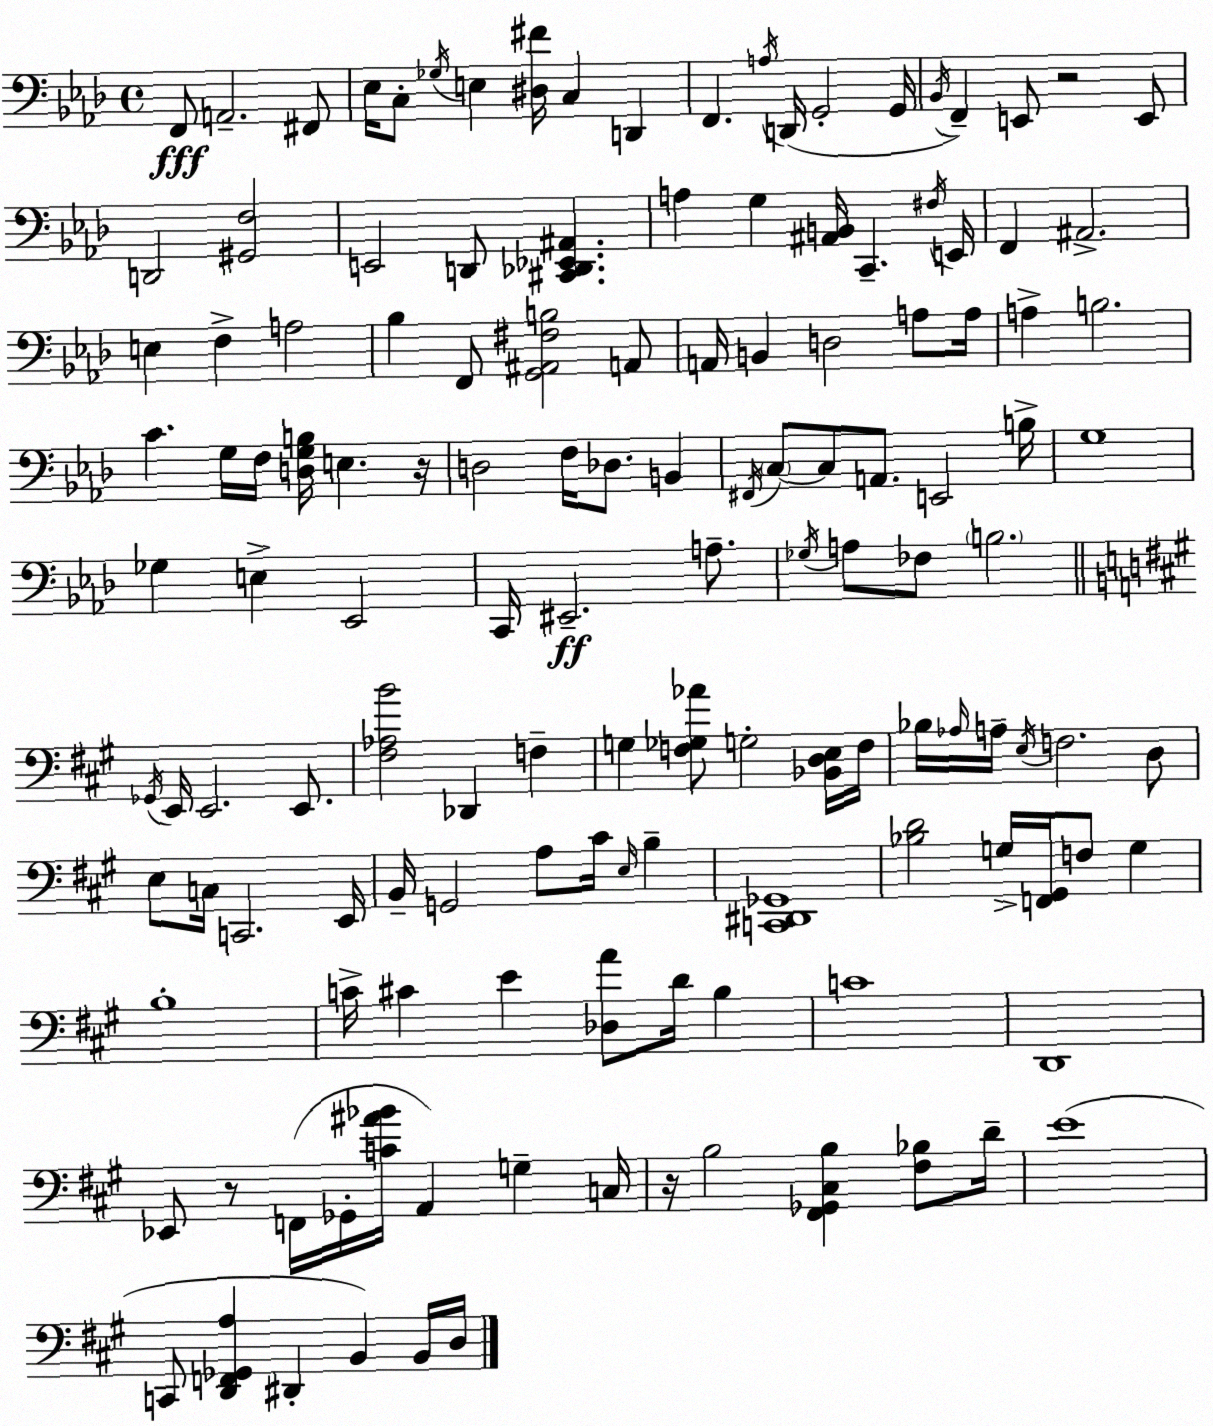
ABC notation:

X:1
T:
M:C
L:1/8
K:Ab clef=bass
!fff!F,, !tenuto!=A,,6 ^F,, | E,/2 .C, {/_G,/2} =E,2 [^D,^F]/2 C,2 =D,,2 | F,,3 {/=A,/2} (=D,,/2 .G,,4 G,,/2 | {/B,,/2} !tenuto!F,,2) =E,, z4 =E,, |
=D,,4 [^G,,F,]4 | =E,,4 =D,, [^C,,_D,,_E,,^A,,]3 | =A,2 G,2 [^A,,=B,,]/2 !tenuto!C,,3 {/^F,/2} =E,,/2 | F,,2 !accent!^A,,6 |
=E,2 !accent!F,2 =A,4 | B,2 F,, [G,,^A,,^F,=B,]4 =A,, | =A,,/2 =B,,2 =D,4 =A, =A,/2 | !accent!=A,2 =B,6 |
C3 G,/2 F,/2 [=D,G,=B,]/2 =E,3 z/2 | =D,4 F,/2 _D,3/2 =B,,2 | {/^F,,/2} C,- C, =A,,3/2 =E,,4 !accent!=B,/2 | G,8 |
_G,2 !accent!=E,2 _E,,4 | C,,/2 !ff!!tenuto!^E,,6 !tenuto!=A,3/2 | {/_G,/2} =A, _F, =B,6 ||
K:A clef=bass
{/_G,,/2} E,,/2 E,,6 E,,3/2 | [F,_A,B]4 _D,,2 !tenuto!=F,2 | =G,2 [=F,_G,_A] .=G,4 [_B,,D,E,]/2 =F,/2 | _B,/2 {_A,/2} !tenuto!=A,/2 {/E,/2} =F,6 D, |
E, =C,/2 =C,,6 E,,/2 | !tenuto!B,,/2 =G,,4 A, C/2 {E,/2} !tenuto!B,2 | [=C,,^D,,_G,,]8 | [_B,D]4 !accent!=G,/2 [=F,,^G,,]/2 =F, =G,2 |
.B,8 | !accent!=C/2 ^C2 E2 [_D,A] =D/2 B,2 | =C8 | D,,8 |
_E,, z (=F,,/2 ._G,,/2 [=C^A_B]/2 =A,,2) !tenuto!=G,2 =C,/2 | z/2 B,4 [F,,_G,,C,B,]2 [F,_B,] !tenuto!D/2 | (E8 | =C,, [D,,=F,,_G,,A,]2 .^D,,2 B,,2) B,,/2 =D,/2 |]